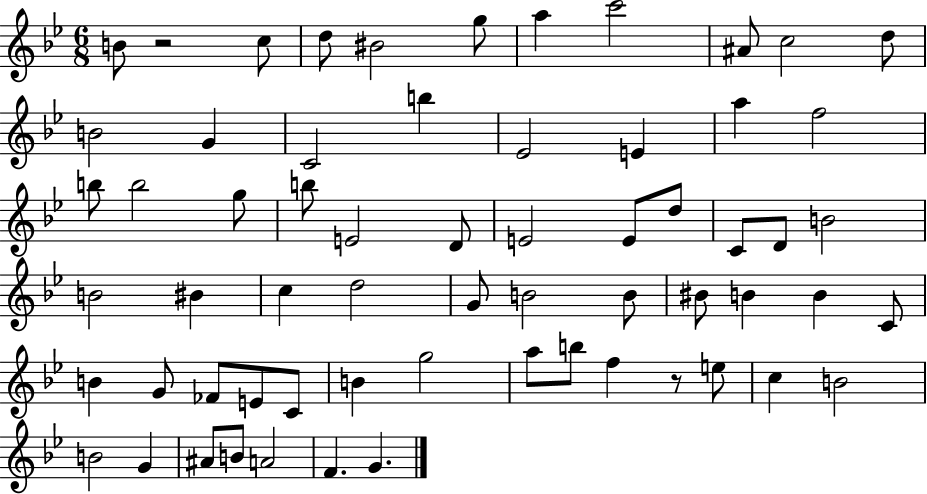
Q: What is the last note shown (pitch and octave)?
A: G4